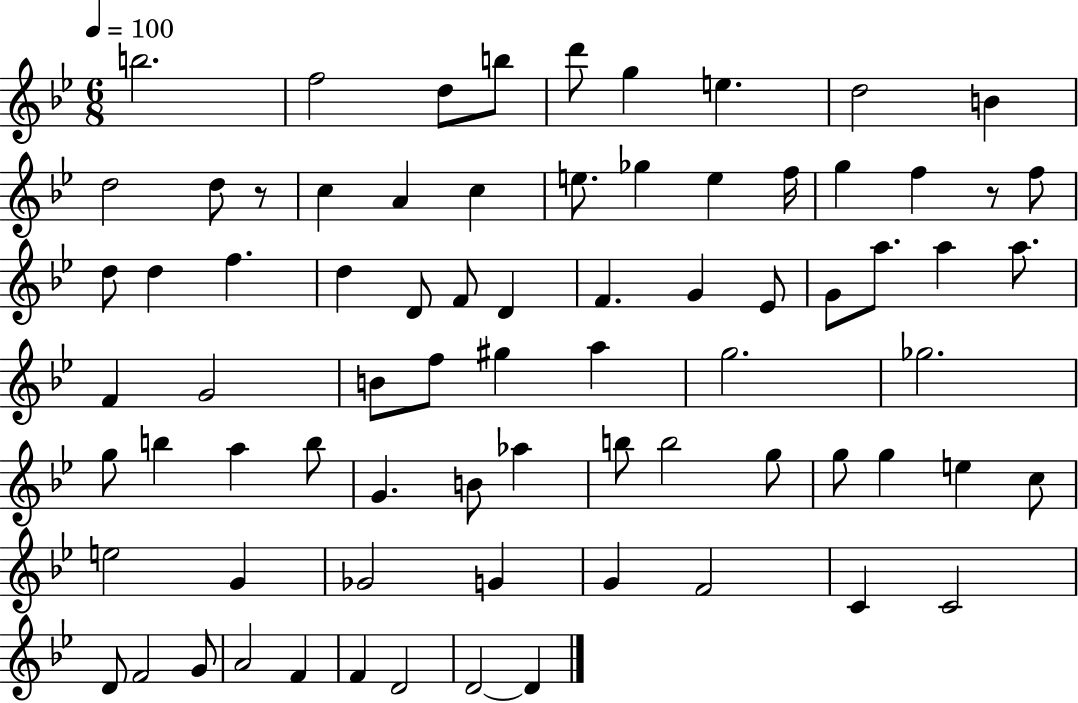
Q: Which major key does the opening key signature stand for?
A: Bb major